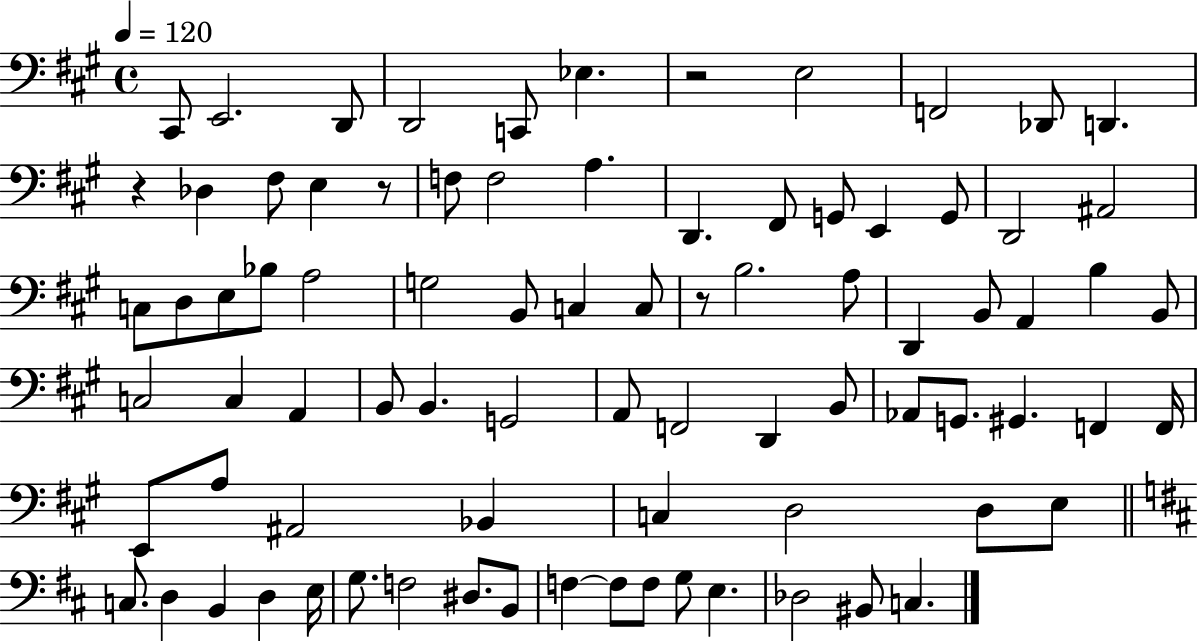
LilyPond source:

{
  \clef bass
  \time 4/4
  \defaultTimeSignature
  \key a \major
  \tempo 4 = 120
  cis,8 e,2. d,8 | d,2 c,8 ees4. | r2 e2 | f,2 des,8 d,4. | \break r4 des4 fis8 e4 r8 | f8 f2 a4. | d,4. fis,8 g,8 e,4 g,8 | d,2 ais,2 | \break c8 d8 e8 bes8 a2 | g2 b,8 c4 c8 | r8 b2. a8 | d,4 b,8 a,4 b4 b,8 | \break c2 c4 a,4 | b,8 b,4. g,2 | a,8 f,2 d,4 b,8 | aes,8 g,8. gis,4. f,4 f,16 | \break e,8 a8 ais,2 bes,4 | c4 d2 d8 e8 | \bar "||" \break \key d \major c8. d4 b,4 d4 e16 | g8. f2 dis8. b,8 | f4~ f8 f8 g8 e4. | des2 bis,8 c4. | \break \bar "|."
}